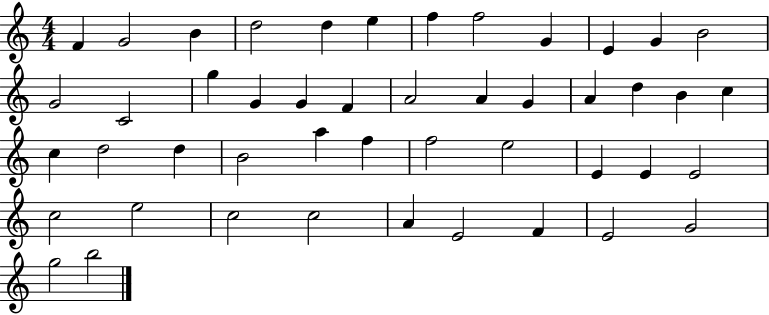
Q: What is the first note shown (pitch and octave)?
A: F4